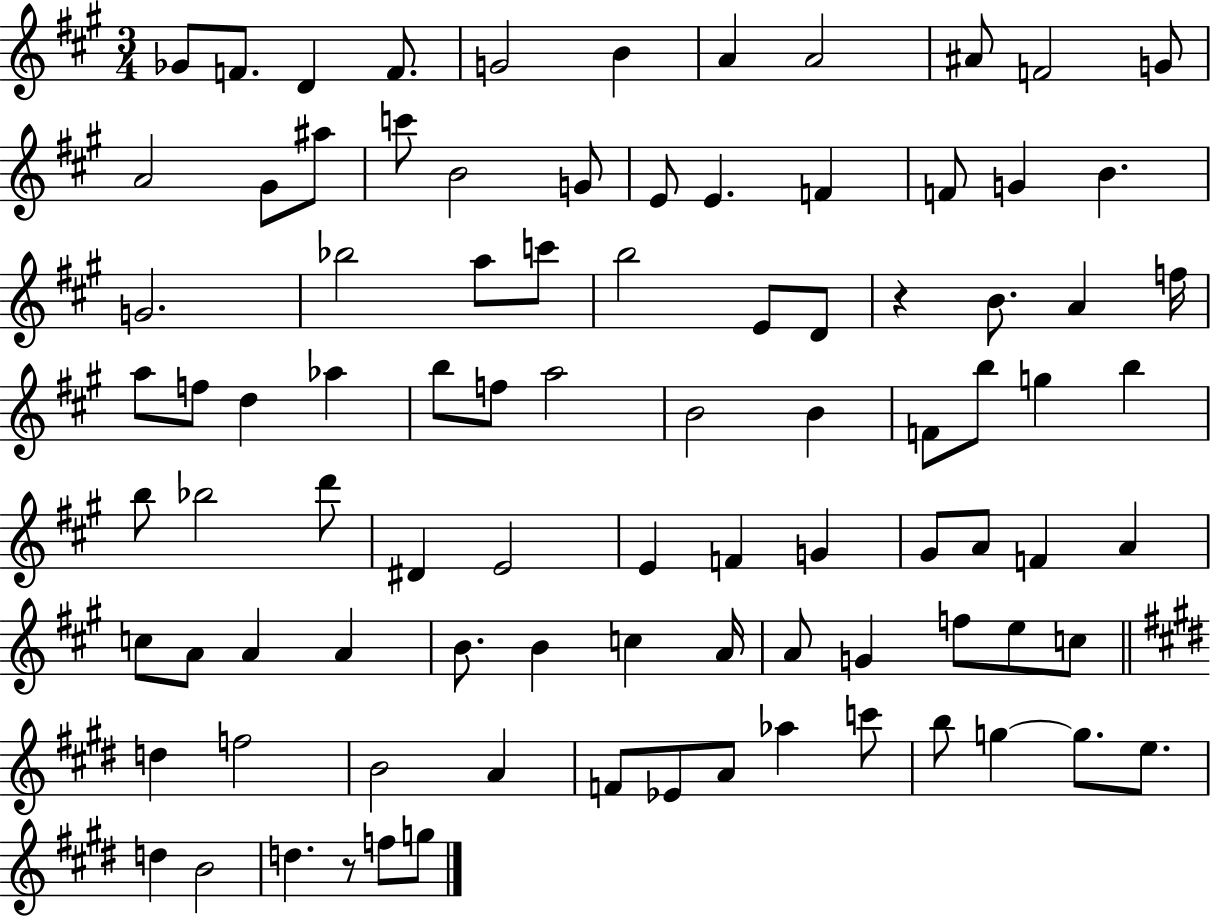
Gb4/e F4/e. D4/q F4/e. G4/h B4/q A4/q A4/h A#4/e F4/h G4/e A4/h G#4/e A#5/e C6/e B4/h G4/e E4/e E4/q. F4/q F4/e G4/q B4/q. G4/h. Bb5/h A5/e C6/e B5/h E4/e D4/e R/q B4/e. A4/q F5/s A5/e F5/e D5/q Ab5/q B5/e F5/e A5/h B4/h B4/q F4/e B5/e G5/q B5/q B5/e Bb5/h D6/e D#4/q E4/h E4/q F4/q G4/q G#4/e A4/e F4/q A4/q C5/e A4/e A4/q A4/q B4/e. B4/q C5/q A4/s A4/e G4/q F5/e E5/e C5/e D5/q F5/h B4/h A4/q F4/e Eb4/e A4/e Ab5/q C6/e B5/e G5/q G5/e. E5/e. D5/q B4/h D5/q. R/e F5/e G5/e